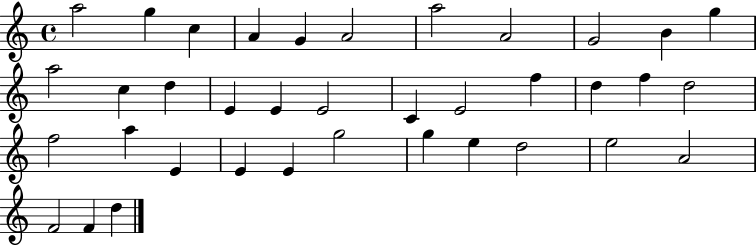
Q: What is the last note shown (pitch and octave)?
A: D5